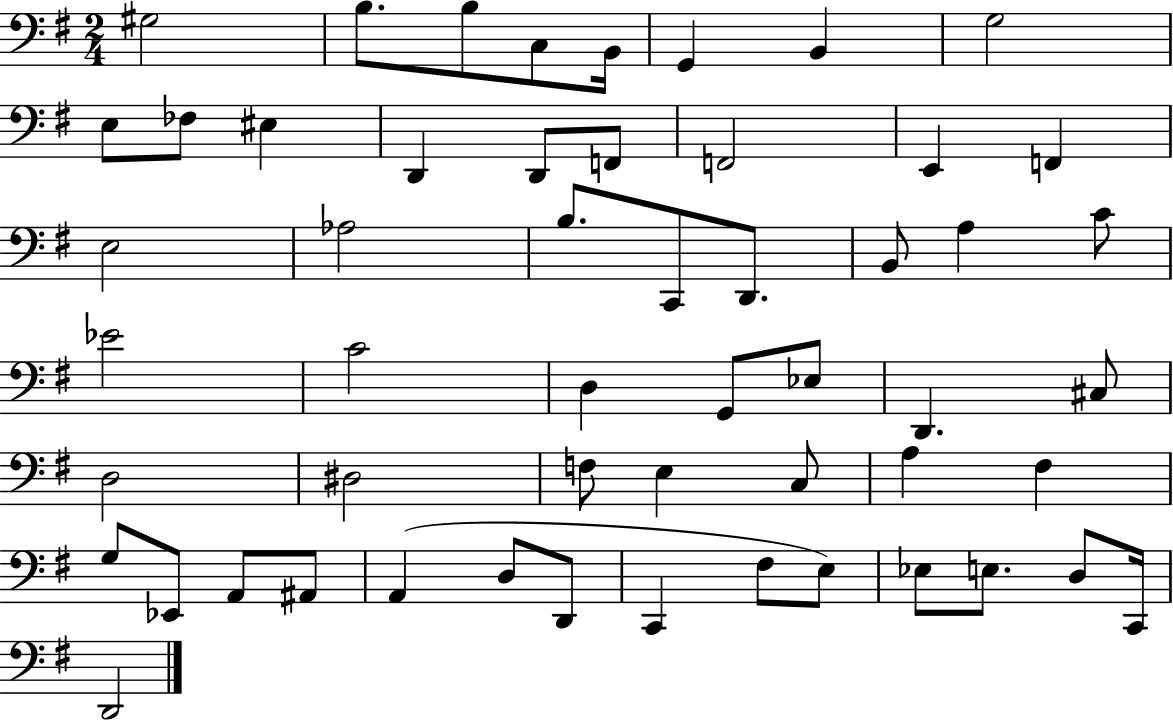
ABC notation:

X:1
T:
M:2/4
L:1/8
K:G clef=bass
^G,4 | B,3/2 B, C, B,,/2 | G,,2 B,,2 | G,4 |
E, _F, ^E,2 | D,,2 D,, =F,, | =F,,4 | E,,2 =F,,2 |
E,4 | _A,4 | B,3/2 C,, D,,3/2 | B,, A,2 C |
_E4 | C4 | D,2 G,, _E, | D,,3 ^C, |
D,4 | ^D,4 | =F, E,2 C, | A,2 F,2 |
G, _E,, A,, ^A,, | (A,,2 D, D,, | C,,2 F, E,) | _E, =E,3/2 D, C,,/2 |
D,,4 |]